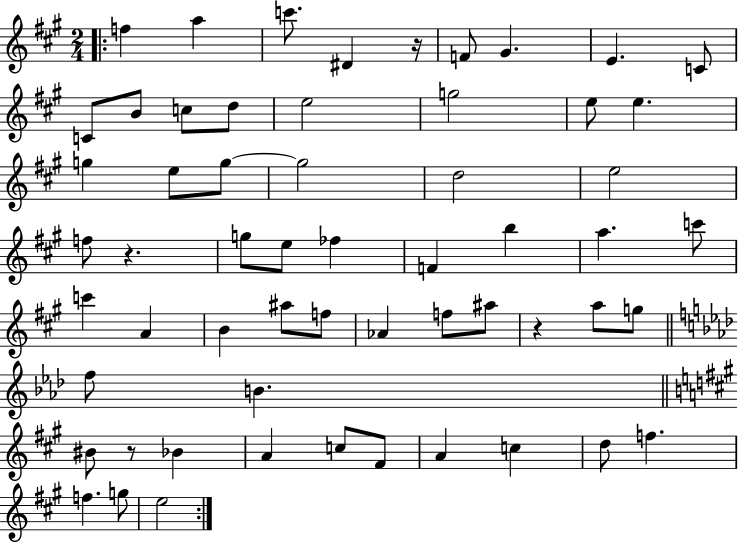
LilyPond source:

{
  \clef treble
  \numericTimeSignature
  \time 2/4
  \key a \major
  \repeat volta 2 { \bar ".|:" f''4 a''4 | c'''8. dis'4 r16 | f'8 gis'4. | e'4. c'8 | \break c'8 b'8 c''8 d''8 | e''2 | g''2 | e''8 e''4. | \break g''4 e''8 g''8~ | g''2 | d''2 | e''2 | \break f''8 r4. | g''8 e''8 fes''4 | f'4 b''4 | a''4. c'''8 | \break c'''4 a'4 | b'4 ais''8 f''8 | aes'4 f''8 ais''8 | r4 a''8 g''8 | \break \bar "||" \break \key aes \major f''8 b'4. | \bar "||" \break \key a \major bis'8 r8 bes'4 | a'4 c''8 fis'8 | a'4 c''4 | d''8 f''4. | \break f''4. g''8 | e''2 | }
}